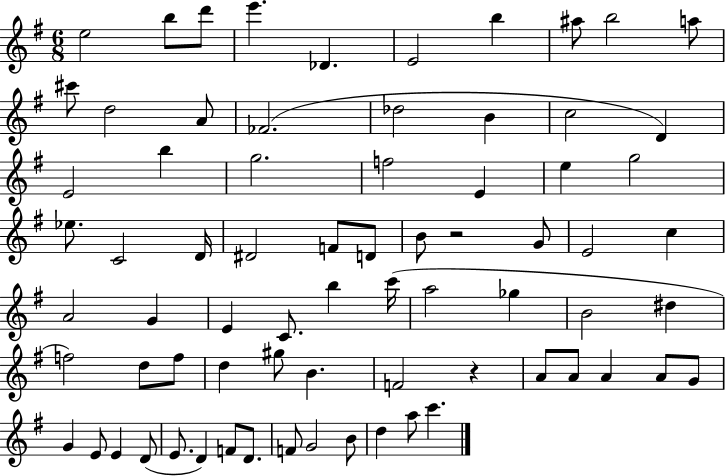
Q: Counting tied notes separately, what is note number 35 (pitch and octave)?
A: C5